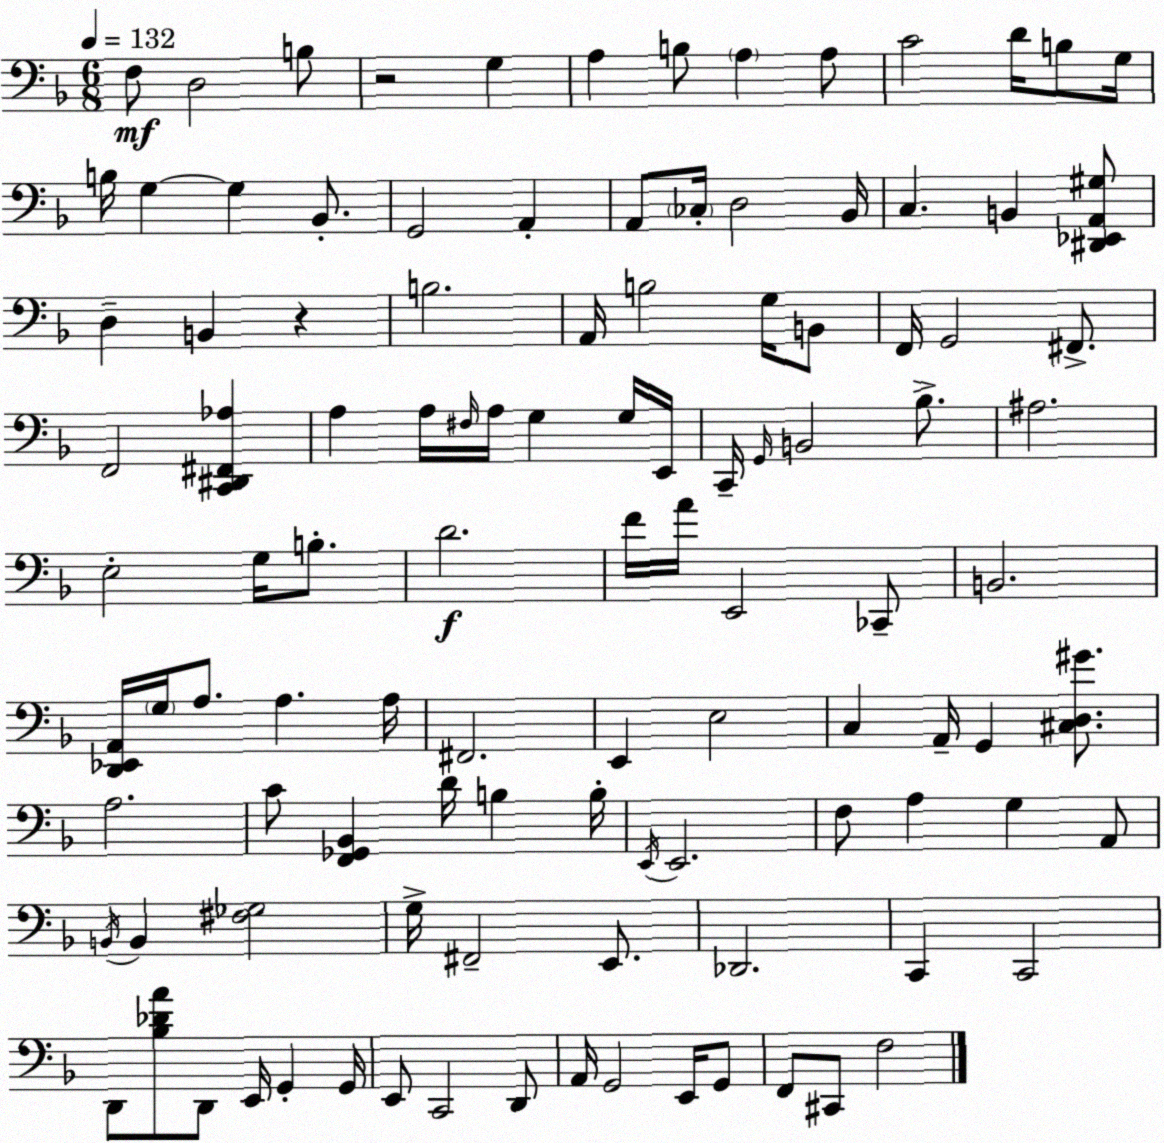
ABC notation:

X:1
T:
M:6/8
L:1/8
Q:1/4=132
K:F clef=bass
!mf!F, D,4 =B, | z4 G,2 | A,2 =B, A,2 A, | C4 D/2 =B, G,/2 |
=B,/2 G,2- G,2 ._B,,3/2 | G,,4 .A,,2 | A,, ._C,/2 D,4 B,,/2 | C,3 =B,,2 [^D,,_E,,A,,^G,] |
!tenuto!D,2 =B,,2 z2 | =B,6 | A,,/2 =B,4 G,/2 =B,, | F,,/2 G,,4 !accent!^F,,3/2 |
F,,4 [C,,^D,,^F,,_A,]2 | A,2 A,/2 {^F,/2} A,/2 G,2 G,/2 E,,/2 | !tenuto!C,,/2 {G,,/2} =B,,4 !accent!_B,3/2 | ^A,6 |
.E,4 G,/2 .=B,3/2 | !f!D6 | F/2 A/2 E,,4 !tenuto!_C,, | =B,,6 |
[D,,_E,,A,,]/2 G,/2 A,3/2 A,3 A,/2 | ^F,,6 | E,,2 E,4 | C,2 !tenuto!A,,/2 G,,2 [^C,D,^G]3/2 |
A,6 | C [F,,_G,,B,,]2 D/2 =B,2 .=B,/2 | {/E,,/2} E,,6 | F, A,2 G,2 A,, |
{/=B,,/2} =B,,2 [^F,_G,]4 | !accent!G,/2 !tenuto!^F,,4 E,,3/2 | _D,,6 | C,,2 C,,4 |
D,, [B,_DA] =D,, E,,/2 .G,,2 G,,/2 | E,, C,,4 D,, | A,,/2 G,,4 E,,/2 G,, | F,, ^C,, F,4 |]